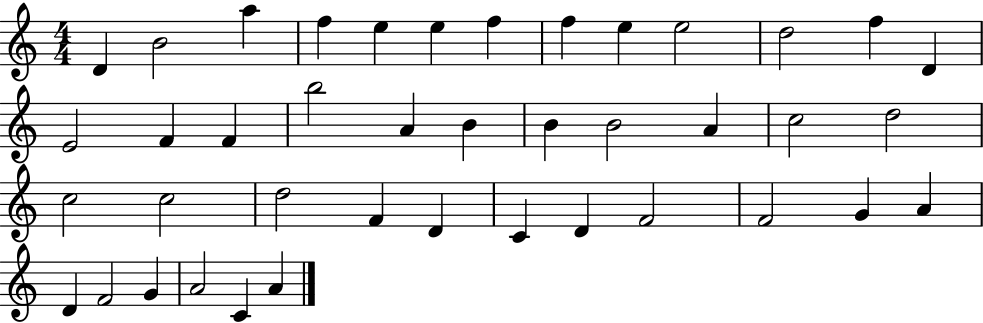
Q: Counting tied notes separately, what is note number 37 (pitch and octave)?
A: F4